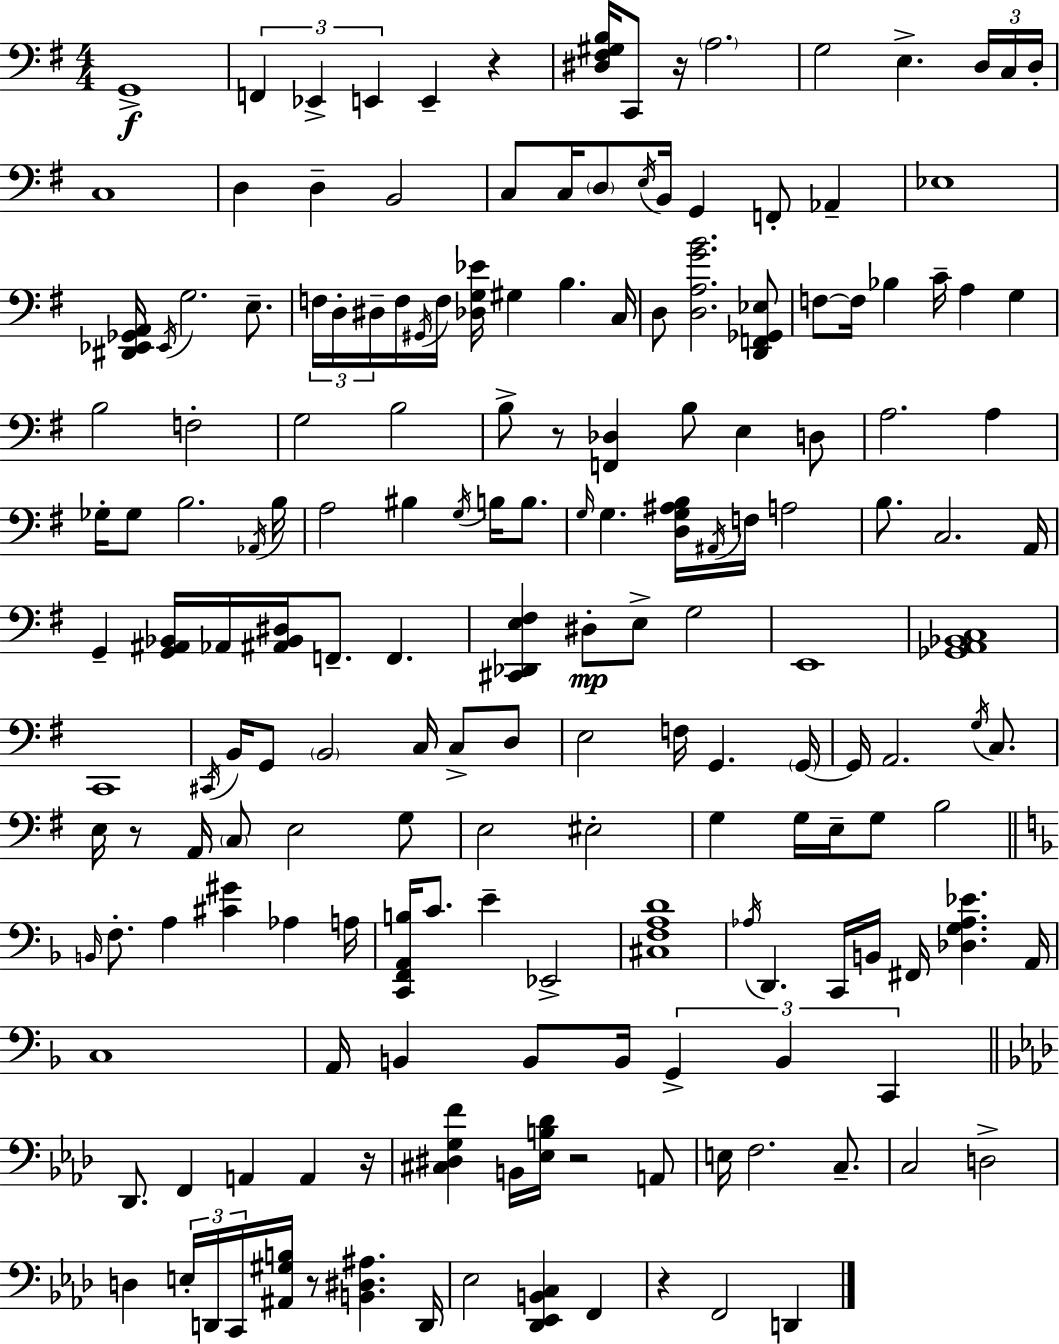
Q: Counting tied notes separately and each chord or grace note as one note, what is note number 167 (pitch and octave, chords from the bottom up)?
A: [Db2,Eb2,B2,C3]